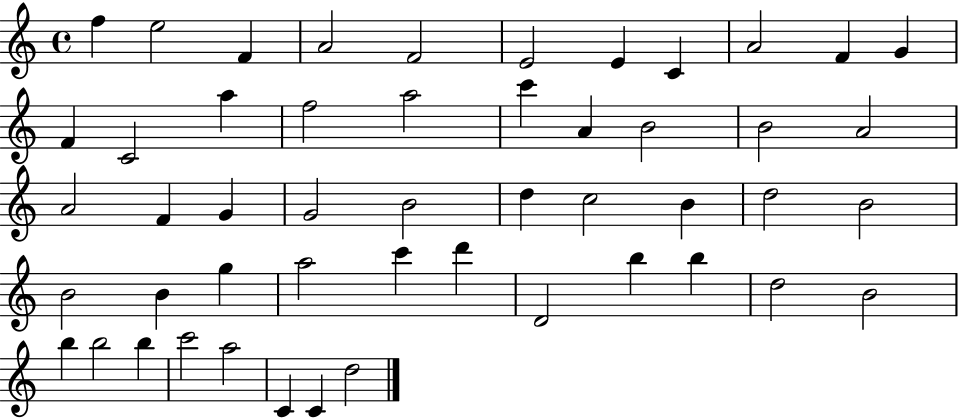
X:1
T:
M:C
L:1/8
K:C
f2 e4 F2 | A4 F4 | E4 E2 C2 | A4 F2 G2 |
F2 C4 a2 | f4 a4 | c'2 A2 B4 | B4 A4 |
A4 F2 G2 | G4 B4 | d2 c4 B2 | d4 B4 |
B4 B2 g2 | a4 c'2 d'2 | D4 b2 b2 | d4 B4 |
b2 b4 b2 | c'4 a4 | C2 C2 d4 |]